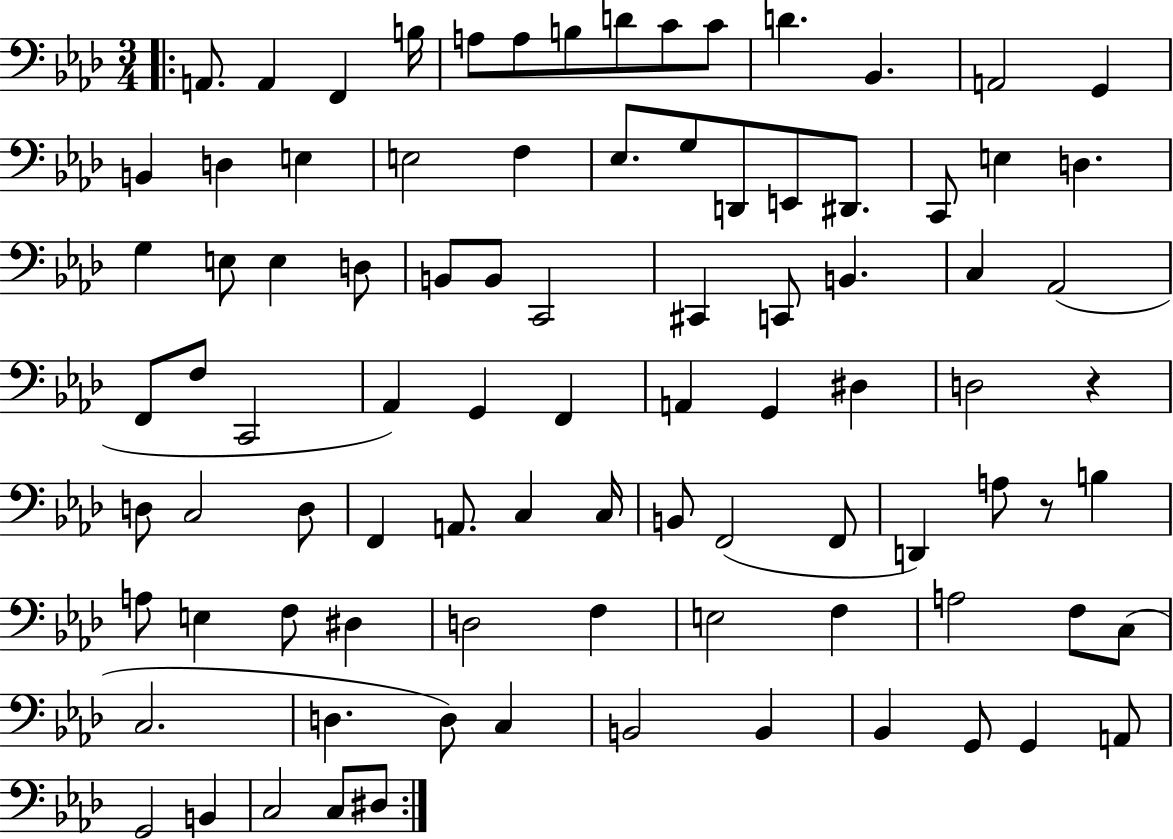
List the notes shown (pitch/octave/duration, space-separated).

A2/e. A2/q F2/q B3/s A3/e A3/e B3/e D4/e C4/e C4/e D4/q. Bb2/q. A2/h G2/q B2/q D3/q E3/q E3/h F3/q Eb3/e. G3/e D2/e E2/e D#2/e. C2/e E3/q D3/q. G3/q E3/e E3/q D3/e B2/e B2/e C2/h C#2/q C2/e B2/q. C3/q Ab2/h F2/e F3/e C2/h Ab2/q G2/q F2/q A2/q G2/q D#3/q D3/h R/q D3/e C3/h D3/e F2/q A2/e. C3/q C3/s B2/e F2/h F2/e D2/q A3/e R/e B3/q A3/e E3/q F3/e D#3/q D3/h F3/q E3/h F3/q A3/h F3/e C3/e C3/h. D3/q. D3/e C3/q B2/h B2/q Bb2/q G2/e G2/q A2/e G2/h B2/q C3/h C3/e D#3/e